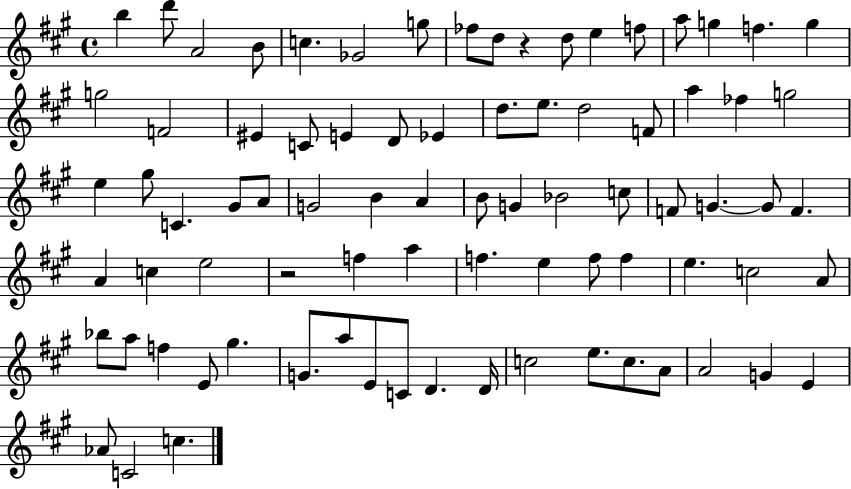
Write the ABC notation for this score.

X:1
T:
M:C
L:1/8
K:A
b2 d' A4 B | =c3 _G4 =g | _f d z2 d e2 =f | a =g2 =f3 =g2 |
=g4 =F4 | ^E2 =C =E2 D _E2 | d3/2 e3/2 d4 =F | a2 _f2 =g4 |
e2 g =C3 G A | =G4 B2 A2 | B =G2 _B4 =c | =F =G3- =G =F3 |
A2 =c2 e4 | z4 =f2 a2 | =f3 e2 =f =f2 | e3 =c4 A |
_b a =f2 E g3 | =G3/2 a E =C D3 D/2 | =c4 e3/2 =c3/2 A | A4 =G2 E2 |
_A =C4 =c3 |]